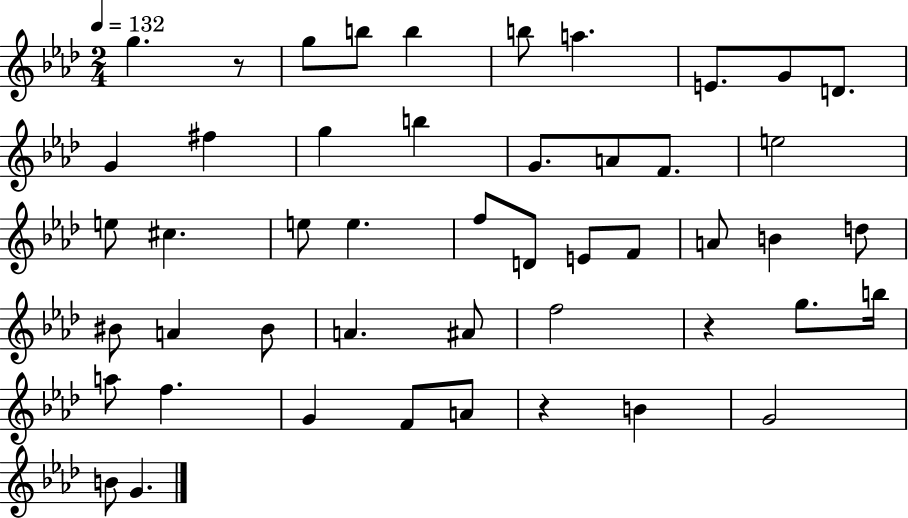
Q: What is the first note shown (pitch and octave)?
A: G5